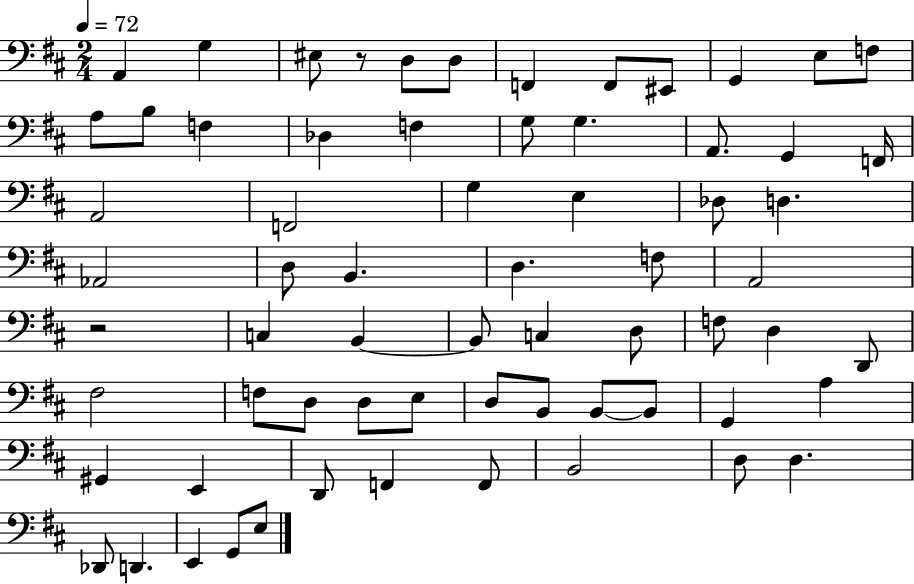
A2/q G3/q E#3/e R/e D3/e D3/e F2/q F2/e E#2/e G2/q E3/e F3/e A3/e B3/e F3/q Db3/q F3/q G3/e G3/q. A2/e. G2/q F2/s A2/h F2/h G3/q E3/q Db3/e D3/q. Ab2/h D3/e B2/q. D3/q. F3/e A2/h R/h C3/q B2/q B2/e C3/q D3/e F3/e D3/q D2/e F#3/h F3/e D3/e D3/e E3/e D3/e B2/e B2/e B2/e G2/q A3/q G#2/q E2/q D2/e F2/q F2/e B2/h D3/e D3/q. Db2/e D2/q. E2/q G2/e E3/e